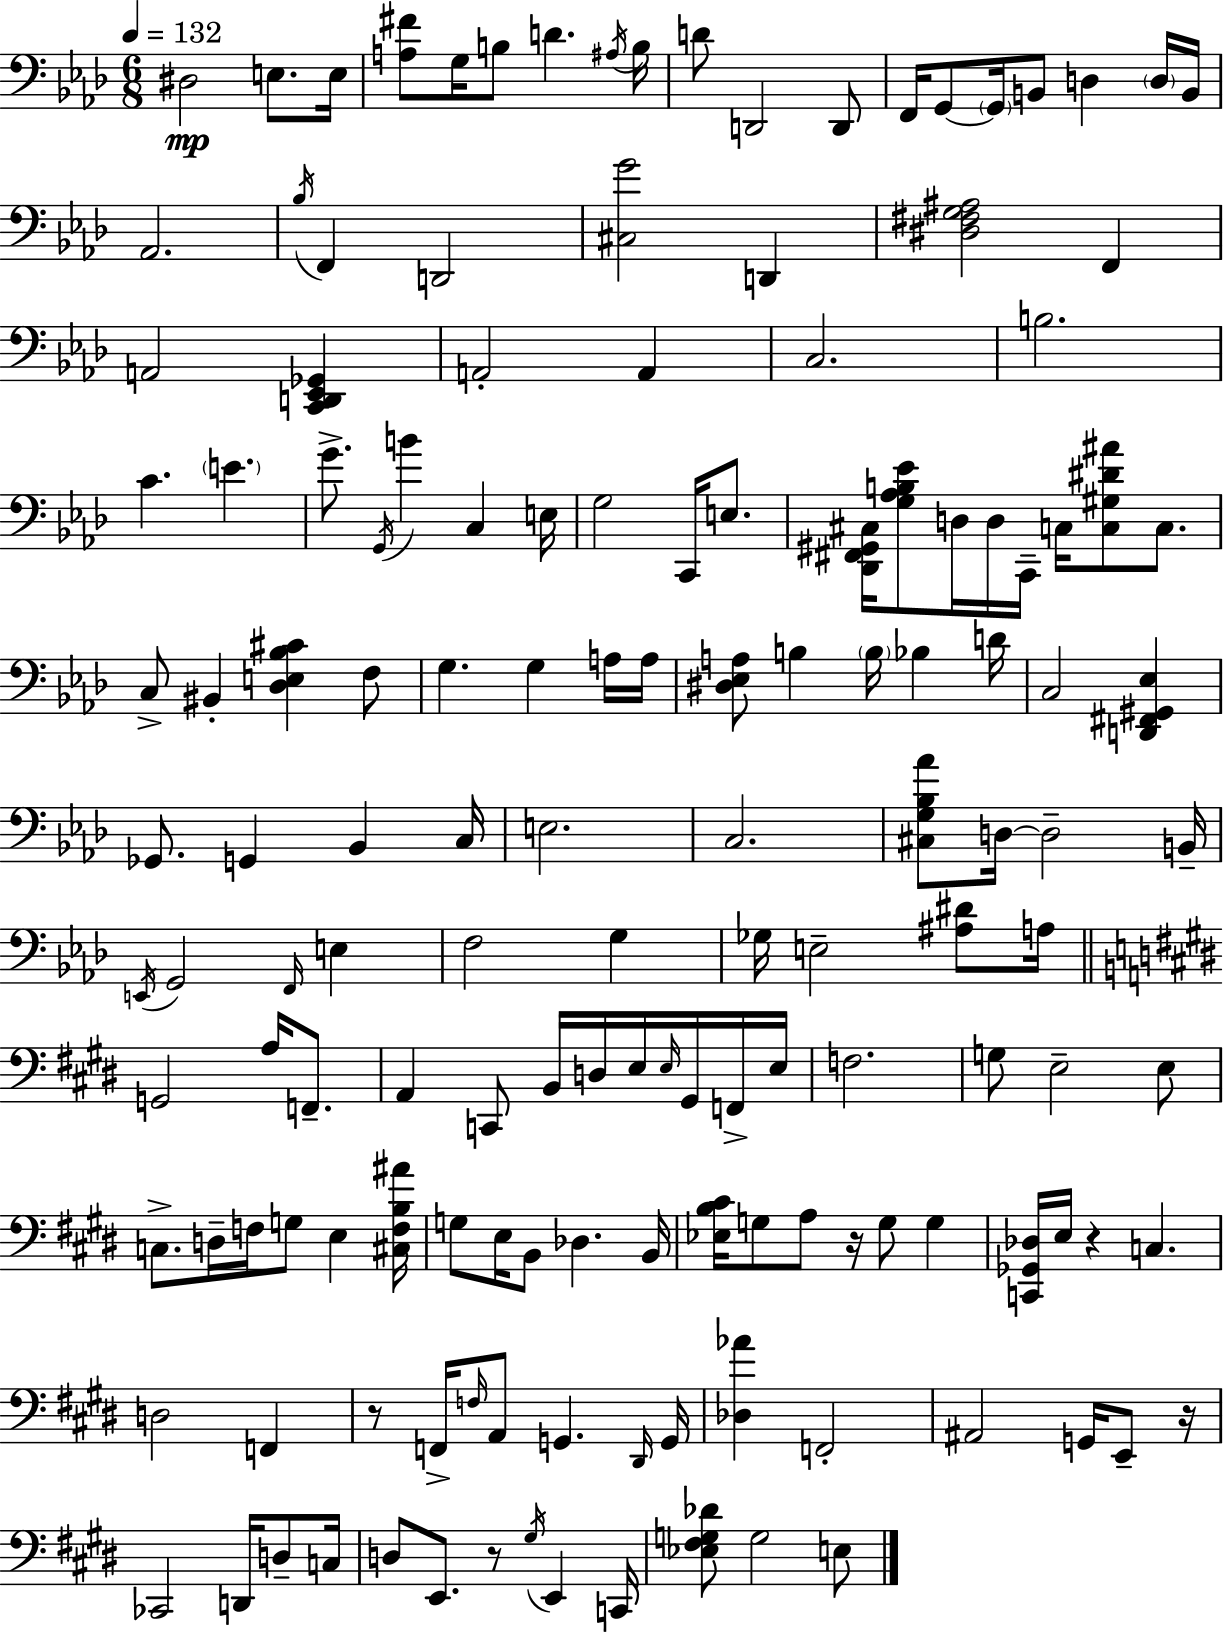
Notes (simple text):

D#3/h E3/e. E3/s [A3,F#4]/e G3/s B3/e D4/q. {A#3/s} B3/s D4/e D2/h D2/e F2/s G2/e G2/s B2/e D3/q D3/s B2/s Ab2/h. {Bb3/s} F2/q D2/h [C#3,G4]/h D2/q [D#3,F#3,G3,A#3]/h F2/q A2/h [C2,D2,Eb2,Gb2]/q A2/h A2/q C3/h. B3/h. C4/q. E4/q. G4/e. {G2/s} B4/q C3/q E3/s G3/h C2/s E3/e. [Db2,F#2,G#2,C#3]/s [G3,Ab3,B3,Eb4]/e D3/s D3/s C2/s C3/s [C3,G#3,D#4,A#4]/e C3/e. C3/e B#2/q [Db3,E3,Bb3,C#4]/q F3/e G3/q. G3/q A3/s A3/s [D#3,Eb3,A3]/e B3/q B3/s Bb3/q D4/s C3/h [D2,F#2,G#2,Eb3]/q Gb2/e. G2/q Bb2/q C3/s E3/h. C3/h. [C#3,G3,Bb3,Ab4]/e D3/s D3/h B2/s {E2/s} G2/h {F2/s} E3/q F3/h G3/q Gb3/s E3/h [A#3,D#4]/e A3/s G2/h A3/s F2/e. A2/q C2/e B2/s D3/s E3/s {E3/s} G#2/s F2/s E3/s F3/h. G3/e E3/h E3/e C3/e. D3/s F3/s G3/e E3/q [C#3,F3,B3,A#4]/s G3/e E3/s B2/e Db3/q. B2/s [Eb3,B3,C#4]/s G3/e A3/e R/s G3/e G3/q [C2,Gb2,Db3]/s E3/s R/q C3/q. D3/h F2/q R/e F2/s {F3/s} A2/e G2/q. {D#2/s} G2/s [Db3,Ab4]/q F2/h A#2/h G2/s E2/e R/s Cb2/h D2/s D3/e C3/s D3/e E2/e. R/e {G#3/s} E2/q C2/s [Eb3,F#3,G3,Db4]/e G3/h E3/e